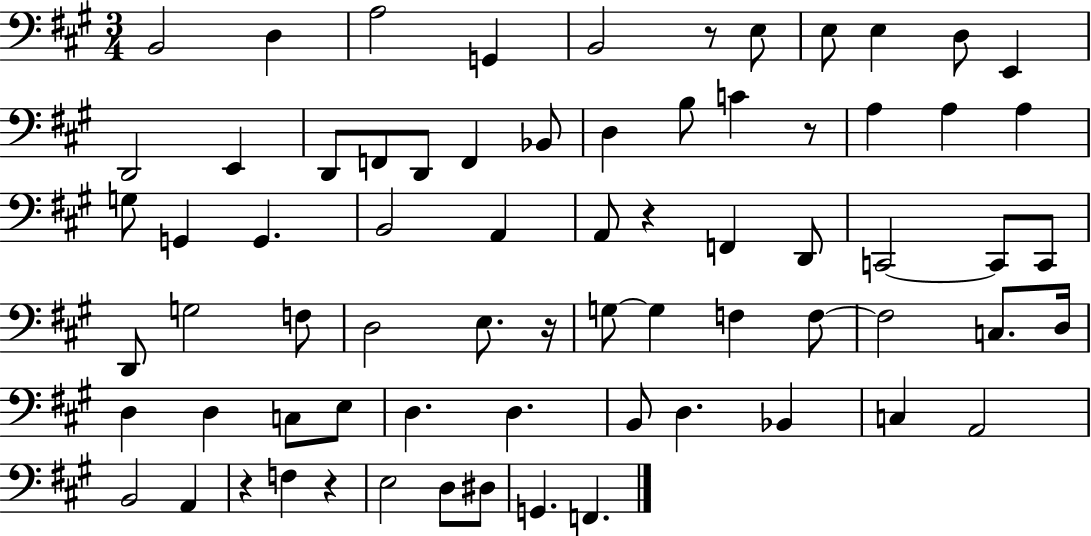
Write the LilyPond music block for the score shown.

{
  \clef bass
  \numericTimeSignature
  \time 3/4
  \key a \major
  b,2 d4 | a2 g,4 | b,2 r8 e8 | e8 e4 d8 e,4 | \break d,2 e,4 | d,8 f,8 d,8 f,4 bes,8 | d4 b8 c'4 r8 | a4 a4 a4 | \break g8 g,4 g,4. | b,2 a,4 | a,8 r4 f,4 d,8 | c,2~ c,8 c,8 | \break d,8 g2 f8 | d2 e8. r16 | g8~ g4 f4 f8~ | f2 c8. d16 | \break d4 d4 c8 e8 | d4. d4. | b,8 d4. bes,4 | c4 a,2 | \break b,2 a,4 | r4 f4 r4 | e2 d8 dis8 | g,4. f,4. | \break \bar "|."
}